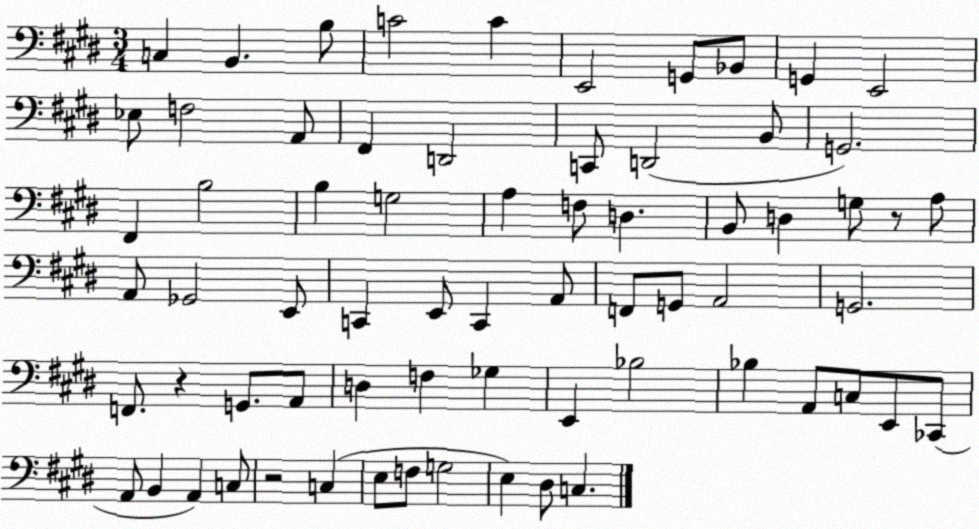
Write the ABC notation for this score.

X:1
T:
M:3/4
L:1/8
K:E clef=bass
=C,2 B,,3 B, | =C4 =C2 | E,,4 =G,, _B,, | =G,,2 E,,4 |
_E, =F,4 A,, | F,,2 =D,,4 | =C,, (=D,,4 B,, | =G,,6) |
F,,2 B,4 | B,2 =G,4 | A,2 =F, =D,3 | B,, =D,2 =G, z A, |
A,, _G,,4 E,, | =C,,2 E,, =C,,2 A,, | =F,, =G,, A,,4 | =G,,6 |
=F,,3/2 z2 =G,,3/2 A,, | =D,2 =F,2 _G,2 | E,,2 _B,4 | _B,2 A,, =C, E,, (_C,, |
A,, B,,2 A,,2) =C, | z4 (=C,2 | E, =F, =G,4 | E,2) D, =C,3 |]